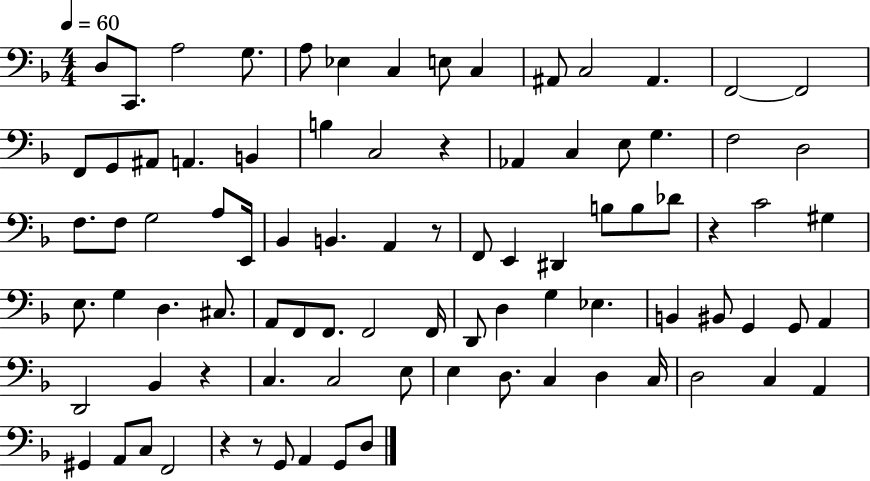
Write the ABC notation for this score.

X:1
T:
M:4/4
L:1/8
Q:1/4=60
K:F clef=bass
D, C,,3/2 A,4 G,3/2 | A, _E,2 C,2 =E, C,2 | ^A,, C,4 ^A,,3 | F,,4- F,,4 |
F,, G,, ^A,, =A,,3 =B,,2 | =B,2 C,4 z2 | _A,,2 C,2 E, G,3 | F,4 D,4 |
F,3/2 F, G,4 A, E,,/2 | B,,2 =B,,3 A,,2 z | F,, E,,2 ^D,,2 =B, =B, _D | z2 C4 ^G,2 |
E,3/2 G,2 D,3 ^C,3/2 | A,, F,, F,,3/2 F,,4 F,,/2 | D,, D,2 G,2 _E,3 | =B,,2 ^B,, G,,2 G,, A,,2 |
D,,4 B,,2 z2 | C,3 C,4 E, | E,2 D,3/2 C,2 D,2 C,/2 | D,4 C,2 A,,2 |
^G,,2 A,, C, F,,4 | z2 z G,, A,,2 G,, D, |]